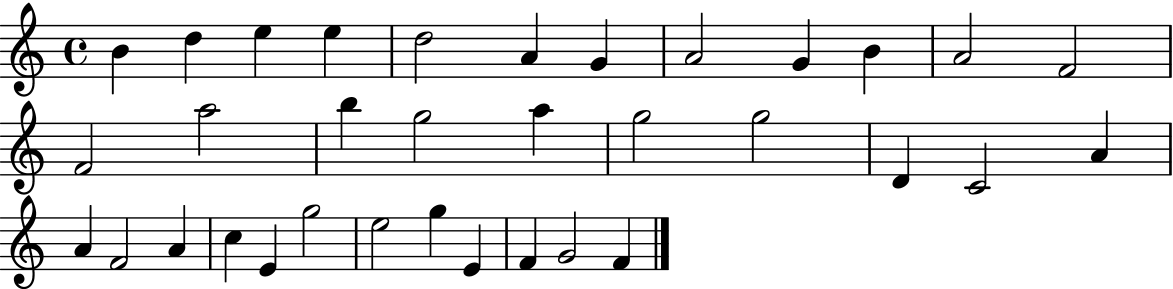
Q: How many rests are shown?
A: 0